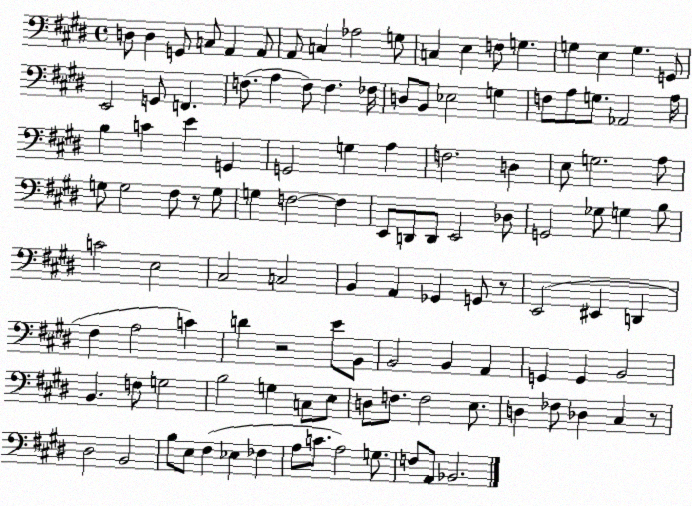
X:1
T:
M:C
L:1/8
K:E clef=bass
=D, =D,2 =G,, =C, A,,2 A,, | A,, =C,2 _A,4 =G, | =C,2 E,2 =F, =G,3 | =G,2 E,2 =G,3 =G,, |
E,,4 =G,, =F,,3 | (=F,3/2 A,2 =F,) =F,3 _F,/2 | =D, B,, _E,4 =G,2 | =F, A, =G,3/2 _A,,4 =A,/2 |
B,2 =C2 E2 =G,,2 | =G,,4 =G,2 A,2 | =F,6 =D,2 | E, =G,6 A, |
=G, =G,4 F, z =G, | =G,2 =F,4- =F,2 | E,, =D,, =D,, E,,4 _D, | =G,,4 _G, =G,2 B, |
=C4 E,4 | C,4 =C,4 | B,,2 A,,2 _G,,2 =G,, z | (E,,4 ^E,,2 =D,,2 |
F,2 A,4 =C2) | =D2 z4 E B,, | B,,4 B,,2 A,,2 | =G,,2 =G,,2 B,,4 |
B,,3 =F, =G,4 | B,4 =G,2 =C, E, | =D, =F,3/2 =F,4 E,3/2 | =D,2 _F, _D,2 C,2 z |
D,4 B,,4 | B, E, (F,2 _E,2 _F,2 | A, =C3/2 A,4) =G,3/2 | =F, A,, _B,,6 |]